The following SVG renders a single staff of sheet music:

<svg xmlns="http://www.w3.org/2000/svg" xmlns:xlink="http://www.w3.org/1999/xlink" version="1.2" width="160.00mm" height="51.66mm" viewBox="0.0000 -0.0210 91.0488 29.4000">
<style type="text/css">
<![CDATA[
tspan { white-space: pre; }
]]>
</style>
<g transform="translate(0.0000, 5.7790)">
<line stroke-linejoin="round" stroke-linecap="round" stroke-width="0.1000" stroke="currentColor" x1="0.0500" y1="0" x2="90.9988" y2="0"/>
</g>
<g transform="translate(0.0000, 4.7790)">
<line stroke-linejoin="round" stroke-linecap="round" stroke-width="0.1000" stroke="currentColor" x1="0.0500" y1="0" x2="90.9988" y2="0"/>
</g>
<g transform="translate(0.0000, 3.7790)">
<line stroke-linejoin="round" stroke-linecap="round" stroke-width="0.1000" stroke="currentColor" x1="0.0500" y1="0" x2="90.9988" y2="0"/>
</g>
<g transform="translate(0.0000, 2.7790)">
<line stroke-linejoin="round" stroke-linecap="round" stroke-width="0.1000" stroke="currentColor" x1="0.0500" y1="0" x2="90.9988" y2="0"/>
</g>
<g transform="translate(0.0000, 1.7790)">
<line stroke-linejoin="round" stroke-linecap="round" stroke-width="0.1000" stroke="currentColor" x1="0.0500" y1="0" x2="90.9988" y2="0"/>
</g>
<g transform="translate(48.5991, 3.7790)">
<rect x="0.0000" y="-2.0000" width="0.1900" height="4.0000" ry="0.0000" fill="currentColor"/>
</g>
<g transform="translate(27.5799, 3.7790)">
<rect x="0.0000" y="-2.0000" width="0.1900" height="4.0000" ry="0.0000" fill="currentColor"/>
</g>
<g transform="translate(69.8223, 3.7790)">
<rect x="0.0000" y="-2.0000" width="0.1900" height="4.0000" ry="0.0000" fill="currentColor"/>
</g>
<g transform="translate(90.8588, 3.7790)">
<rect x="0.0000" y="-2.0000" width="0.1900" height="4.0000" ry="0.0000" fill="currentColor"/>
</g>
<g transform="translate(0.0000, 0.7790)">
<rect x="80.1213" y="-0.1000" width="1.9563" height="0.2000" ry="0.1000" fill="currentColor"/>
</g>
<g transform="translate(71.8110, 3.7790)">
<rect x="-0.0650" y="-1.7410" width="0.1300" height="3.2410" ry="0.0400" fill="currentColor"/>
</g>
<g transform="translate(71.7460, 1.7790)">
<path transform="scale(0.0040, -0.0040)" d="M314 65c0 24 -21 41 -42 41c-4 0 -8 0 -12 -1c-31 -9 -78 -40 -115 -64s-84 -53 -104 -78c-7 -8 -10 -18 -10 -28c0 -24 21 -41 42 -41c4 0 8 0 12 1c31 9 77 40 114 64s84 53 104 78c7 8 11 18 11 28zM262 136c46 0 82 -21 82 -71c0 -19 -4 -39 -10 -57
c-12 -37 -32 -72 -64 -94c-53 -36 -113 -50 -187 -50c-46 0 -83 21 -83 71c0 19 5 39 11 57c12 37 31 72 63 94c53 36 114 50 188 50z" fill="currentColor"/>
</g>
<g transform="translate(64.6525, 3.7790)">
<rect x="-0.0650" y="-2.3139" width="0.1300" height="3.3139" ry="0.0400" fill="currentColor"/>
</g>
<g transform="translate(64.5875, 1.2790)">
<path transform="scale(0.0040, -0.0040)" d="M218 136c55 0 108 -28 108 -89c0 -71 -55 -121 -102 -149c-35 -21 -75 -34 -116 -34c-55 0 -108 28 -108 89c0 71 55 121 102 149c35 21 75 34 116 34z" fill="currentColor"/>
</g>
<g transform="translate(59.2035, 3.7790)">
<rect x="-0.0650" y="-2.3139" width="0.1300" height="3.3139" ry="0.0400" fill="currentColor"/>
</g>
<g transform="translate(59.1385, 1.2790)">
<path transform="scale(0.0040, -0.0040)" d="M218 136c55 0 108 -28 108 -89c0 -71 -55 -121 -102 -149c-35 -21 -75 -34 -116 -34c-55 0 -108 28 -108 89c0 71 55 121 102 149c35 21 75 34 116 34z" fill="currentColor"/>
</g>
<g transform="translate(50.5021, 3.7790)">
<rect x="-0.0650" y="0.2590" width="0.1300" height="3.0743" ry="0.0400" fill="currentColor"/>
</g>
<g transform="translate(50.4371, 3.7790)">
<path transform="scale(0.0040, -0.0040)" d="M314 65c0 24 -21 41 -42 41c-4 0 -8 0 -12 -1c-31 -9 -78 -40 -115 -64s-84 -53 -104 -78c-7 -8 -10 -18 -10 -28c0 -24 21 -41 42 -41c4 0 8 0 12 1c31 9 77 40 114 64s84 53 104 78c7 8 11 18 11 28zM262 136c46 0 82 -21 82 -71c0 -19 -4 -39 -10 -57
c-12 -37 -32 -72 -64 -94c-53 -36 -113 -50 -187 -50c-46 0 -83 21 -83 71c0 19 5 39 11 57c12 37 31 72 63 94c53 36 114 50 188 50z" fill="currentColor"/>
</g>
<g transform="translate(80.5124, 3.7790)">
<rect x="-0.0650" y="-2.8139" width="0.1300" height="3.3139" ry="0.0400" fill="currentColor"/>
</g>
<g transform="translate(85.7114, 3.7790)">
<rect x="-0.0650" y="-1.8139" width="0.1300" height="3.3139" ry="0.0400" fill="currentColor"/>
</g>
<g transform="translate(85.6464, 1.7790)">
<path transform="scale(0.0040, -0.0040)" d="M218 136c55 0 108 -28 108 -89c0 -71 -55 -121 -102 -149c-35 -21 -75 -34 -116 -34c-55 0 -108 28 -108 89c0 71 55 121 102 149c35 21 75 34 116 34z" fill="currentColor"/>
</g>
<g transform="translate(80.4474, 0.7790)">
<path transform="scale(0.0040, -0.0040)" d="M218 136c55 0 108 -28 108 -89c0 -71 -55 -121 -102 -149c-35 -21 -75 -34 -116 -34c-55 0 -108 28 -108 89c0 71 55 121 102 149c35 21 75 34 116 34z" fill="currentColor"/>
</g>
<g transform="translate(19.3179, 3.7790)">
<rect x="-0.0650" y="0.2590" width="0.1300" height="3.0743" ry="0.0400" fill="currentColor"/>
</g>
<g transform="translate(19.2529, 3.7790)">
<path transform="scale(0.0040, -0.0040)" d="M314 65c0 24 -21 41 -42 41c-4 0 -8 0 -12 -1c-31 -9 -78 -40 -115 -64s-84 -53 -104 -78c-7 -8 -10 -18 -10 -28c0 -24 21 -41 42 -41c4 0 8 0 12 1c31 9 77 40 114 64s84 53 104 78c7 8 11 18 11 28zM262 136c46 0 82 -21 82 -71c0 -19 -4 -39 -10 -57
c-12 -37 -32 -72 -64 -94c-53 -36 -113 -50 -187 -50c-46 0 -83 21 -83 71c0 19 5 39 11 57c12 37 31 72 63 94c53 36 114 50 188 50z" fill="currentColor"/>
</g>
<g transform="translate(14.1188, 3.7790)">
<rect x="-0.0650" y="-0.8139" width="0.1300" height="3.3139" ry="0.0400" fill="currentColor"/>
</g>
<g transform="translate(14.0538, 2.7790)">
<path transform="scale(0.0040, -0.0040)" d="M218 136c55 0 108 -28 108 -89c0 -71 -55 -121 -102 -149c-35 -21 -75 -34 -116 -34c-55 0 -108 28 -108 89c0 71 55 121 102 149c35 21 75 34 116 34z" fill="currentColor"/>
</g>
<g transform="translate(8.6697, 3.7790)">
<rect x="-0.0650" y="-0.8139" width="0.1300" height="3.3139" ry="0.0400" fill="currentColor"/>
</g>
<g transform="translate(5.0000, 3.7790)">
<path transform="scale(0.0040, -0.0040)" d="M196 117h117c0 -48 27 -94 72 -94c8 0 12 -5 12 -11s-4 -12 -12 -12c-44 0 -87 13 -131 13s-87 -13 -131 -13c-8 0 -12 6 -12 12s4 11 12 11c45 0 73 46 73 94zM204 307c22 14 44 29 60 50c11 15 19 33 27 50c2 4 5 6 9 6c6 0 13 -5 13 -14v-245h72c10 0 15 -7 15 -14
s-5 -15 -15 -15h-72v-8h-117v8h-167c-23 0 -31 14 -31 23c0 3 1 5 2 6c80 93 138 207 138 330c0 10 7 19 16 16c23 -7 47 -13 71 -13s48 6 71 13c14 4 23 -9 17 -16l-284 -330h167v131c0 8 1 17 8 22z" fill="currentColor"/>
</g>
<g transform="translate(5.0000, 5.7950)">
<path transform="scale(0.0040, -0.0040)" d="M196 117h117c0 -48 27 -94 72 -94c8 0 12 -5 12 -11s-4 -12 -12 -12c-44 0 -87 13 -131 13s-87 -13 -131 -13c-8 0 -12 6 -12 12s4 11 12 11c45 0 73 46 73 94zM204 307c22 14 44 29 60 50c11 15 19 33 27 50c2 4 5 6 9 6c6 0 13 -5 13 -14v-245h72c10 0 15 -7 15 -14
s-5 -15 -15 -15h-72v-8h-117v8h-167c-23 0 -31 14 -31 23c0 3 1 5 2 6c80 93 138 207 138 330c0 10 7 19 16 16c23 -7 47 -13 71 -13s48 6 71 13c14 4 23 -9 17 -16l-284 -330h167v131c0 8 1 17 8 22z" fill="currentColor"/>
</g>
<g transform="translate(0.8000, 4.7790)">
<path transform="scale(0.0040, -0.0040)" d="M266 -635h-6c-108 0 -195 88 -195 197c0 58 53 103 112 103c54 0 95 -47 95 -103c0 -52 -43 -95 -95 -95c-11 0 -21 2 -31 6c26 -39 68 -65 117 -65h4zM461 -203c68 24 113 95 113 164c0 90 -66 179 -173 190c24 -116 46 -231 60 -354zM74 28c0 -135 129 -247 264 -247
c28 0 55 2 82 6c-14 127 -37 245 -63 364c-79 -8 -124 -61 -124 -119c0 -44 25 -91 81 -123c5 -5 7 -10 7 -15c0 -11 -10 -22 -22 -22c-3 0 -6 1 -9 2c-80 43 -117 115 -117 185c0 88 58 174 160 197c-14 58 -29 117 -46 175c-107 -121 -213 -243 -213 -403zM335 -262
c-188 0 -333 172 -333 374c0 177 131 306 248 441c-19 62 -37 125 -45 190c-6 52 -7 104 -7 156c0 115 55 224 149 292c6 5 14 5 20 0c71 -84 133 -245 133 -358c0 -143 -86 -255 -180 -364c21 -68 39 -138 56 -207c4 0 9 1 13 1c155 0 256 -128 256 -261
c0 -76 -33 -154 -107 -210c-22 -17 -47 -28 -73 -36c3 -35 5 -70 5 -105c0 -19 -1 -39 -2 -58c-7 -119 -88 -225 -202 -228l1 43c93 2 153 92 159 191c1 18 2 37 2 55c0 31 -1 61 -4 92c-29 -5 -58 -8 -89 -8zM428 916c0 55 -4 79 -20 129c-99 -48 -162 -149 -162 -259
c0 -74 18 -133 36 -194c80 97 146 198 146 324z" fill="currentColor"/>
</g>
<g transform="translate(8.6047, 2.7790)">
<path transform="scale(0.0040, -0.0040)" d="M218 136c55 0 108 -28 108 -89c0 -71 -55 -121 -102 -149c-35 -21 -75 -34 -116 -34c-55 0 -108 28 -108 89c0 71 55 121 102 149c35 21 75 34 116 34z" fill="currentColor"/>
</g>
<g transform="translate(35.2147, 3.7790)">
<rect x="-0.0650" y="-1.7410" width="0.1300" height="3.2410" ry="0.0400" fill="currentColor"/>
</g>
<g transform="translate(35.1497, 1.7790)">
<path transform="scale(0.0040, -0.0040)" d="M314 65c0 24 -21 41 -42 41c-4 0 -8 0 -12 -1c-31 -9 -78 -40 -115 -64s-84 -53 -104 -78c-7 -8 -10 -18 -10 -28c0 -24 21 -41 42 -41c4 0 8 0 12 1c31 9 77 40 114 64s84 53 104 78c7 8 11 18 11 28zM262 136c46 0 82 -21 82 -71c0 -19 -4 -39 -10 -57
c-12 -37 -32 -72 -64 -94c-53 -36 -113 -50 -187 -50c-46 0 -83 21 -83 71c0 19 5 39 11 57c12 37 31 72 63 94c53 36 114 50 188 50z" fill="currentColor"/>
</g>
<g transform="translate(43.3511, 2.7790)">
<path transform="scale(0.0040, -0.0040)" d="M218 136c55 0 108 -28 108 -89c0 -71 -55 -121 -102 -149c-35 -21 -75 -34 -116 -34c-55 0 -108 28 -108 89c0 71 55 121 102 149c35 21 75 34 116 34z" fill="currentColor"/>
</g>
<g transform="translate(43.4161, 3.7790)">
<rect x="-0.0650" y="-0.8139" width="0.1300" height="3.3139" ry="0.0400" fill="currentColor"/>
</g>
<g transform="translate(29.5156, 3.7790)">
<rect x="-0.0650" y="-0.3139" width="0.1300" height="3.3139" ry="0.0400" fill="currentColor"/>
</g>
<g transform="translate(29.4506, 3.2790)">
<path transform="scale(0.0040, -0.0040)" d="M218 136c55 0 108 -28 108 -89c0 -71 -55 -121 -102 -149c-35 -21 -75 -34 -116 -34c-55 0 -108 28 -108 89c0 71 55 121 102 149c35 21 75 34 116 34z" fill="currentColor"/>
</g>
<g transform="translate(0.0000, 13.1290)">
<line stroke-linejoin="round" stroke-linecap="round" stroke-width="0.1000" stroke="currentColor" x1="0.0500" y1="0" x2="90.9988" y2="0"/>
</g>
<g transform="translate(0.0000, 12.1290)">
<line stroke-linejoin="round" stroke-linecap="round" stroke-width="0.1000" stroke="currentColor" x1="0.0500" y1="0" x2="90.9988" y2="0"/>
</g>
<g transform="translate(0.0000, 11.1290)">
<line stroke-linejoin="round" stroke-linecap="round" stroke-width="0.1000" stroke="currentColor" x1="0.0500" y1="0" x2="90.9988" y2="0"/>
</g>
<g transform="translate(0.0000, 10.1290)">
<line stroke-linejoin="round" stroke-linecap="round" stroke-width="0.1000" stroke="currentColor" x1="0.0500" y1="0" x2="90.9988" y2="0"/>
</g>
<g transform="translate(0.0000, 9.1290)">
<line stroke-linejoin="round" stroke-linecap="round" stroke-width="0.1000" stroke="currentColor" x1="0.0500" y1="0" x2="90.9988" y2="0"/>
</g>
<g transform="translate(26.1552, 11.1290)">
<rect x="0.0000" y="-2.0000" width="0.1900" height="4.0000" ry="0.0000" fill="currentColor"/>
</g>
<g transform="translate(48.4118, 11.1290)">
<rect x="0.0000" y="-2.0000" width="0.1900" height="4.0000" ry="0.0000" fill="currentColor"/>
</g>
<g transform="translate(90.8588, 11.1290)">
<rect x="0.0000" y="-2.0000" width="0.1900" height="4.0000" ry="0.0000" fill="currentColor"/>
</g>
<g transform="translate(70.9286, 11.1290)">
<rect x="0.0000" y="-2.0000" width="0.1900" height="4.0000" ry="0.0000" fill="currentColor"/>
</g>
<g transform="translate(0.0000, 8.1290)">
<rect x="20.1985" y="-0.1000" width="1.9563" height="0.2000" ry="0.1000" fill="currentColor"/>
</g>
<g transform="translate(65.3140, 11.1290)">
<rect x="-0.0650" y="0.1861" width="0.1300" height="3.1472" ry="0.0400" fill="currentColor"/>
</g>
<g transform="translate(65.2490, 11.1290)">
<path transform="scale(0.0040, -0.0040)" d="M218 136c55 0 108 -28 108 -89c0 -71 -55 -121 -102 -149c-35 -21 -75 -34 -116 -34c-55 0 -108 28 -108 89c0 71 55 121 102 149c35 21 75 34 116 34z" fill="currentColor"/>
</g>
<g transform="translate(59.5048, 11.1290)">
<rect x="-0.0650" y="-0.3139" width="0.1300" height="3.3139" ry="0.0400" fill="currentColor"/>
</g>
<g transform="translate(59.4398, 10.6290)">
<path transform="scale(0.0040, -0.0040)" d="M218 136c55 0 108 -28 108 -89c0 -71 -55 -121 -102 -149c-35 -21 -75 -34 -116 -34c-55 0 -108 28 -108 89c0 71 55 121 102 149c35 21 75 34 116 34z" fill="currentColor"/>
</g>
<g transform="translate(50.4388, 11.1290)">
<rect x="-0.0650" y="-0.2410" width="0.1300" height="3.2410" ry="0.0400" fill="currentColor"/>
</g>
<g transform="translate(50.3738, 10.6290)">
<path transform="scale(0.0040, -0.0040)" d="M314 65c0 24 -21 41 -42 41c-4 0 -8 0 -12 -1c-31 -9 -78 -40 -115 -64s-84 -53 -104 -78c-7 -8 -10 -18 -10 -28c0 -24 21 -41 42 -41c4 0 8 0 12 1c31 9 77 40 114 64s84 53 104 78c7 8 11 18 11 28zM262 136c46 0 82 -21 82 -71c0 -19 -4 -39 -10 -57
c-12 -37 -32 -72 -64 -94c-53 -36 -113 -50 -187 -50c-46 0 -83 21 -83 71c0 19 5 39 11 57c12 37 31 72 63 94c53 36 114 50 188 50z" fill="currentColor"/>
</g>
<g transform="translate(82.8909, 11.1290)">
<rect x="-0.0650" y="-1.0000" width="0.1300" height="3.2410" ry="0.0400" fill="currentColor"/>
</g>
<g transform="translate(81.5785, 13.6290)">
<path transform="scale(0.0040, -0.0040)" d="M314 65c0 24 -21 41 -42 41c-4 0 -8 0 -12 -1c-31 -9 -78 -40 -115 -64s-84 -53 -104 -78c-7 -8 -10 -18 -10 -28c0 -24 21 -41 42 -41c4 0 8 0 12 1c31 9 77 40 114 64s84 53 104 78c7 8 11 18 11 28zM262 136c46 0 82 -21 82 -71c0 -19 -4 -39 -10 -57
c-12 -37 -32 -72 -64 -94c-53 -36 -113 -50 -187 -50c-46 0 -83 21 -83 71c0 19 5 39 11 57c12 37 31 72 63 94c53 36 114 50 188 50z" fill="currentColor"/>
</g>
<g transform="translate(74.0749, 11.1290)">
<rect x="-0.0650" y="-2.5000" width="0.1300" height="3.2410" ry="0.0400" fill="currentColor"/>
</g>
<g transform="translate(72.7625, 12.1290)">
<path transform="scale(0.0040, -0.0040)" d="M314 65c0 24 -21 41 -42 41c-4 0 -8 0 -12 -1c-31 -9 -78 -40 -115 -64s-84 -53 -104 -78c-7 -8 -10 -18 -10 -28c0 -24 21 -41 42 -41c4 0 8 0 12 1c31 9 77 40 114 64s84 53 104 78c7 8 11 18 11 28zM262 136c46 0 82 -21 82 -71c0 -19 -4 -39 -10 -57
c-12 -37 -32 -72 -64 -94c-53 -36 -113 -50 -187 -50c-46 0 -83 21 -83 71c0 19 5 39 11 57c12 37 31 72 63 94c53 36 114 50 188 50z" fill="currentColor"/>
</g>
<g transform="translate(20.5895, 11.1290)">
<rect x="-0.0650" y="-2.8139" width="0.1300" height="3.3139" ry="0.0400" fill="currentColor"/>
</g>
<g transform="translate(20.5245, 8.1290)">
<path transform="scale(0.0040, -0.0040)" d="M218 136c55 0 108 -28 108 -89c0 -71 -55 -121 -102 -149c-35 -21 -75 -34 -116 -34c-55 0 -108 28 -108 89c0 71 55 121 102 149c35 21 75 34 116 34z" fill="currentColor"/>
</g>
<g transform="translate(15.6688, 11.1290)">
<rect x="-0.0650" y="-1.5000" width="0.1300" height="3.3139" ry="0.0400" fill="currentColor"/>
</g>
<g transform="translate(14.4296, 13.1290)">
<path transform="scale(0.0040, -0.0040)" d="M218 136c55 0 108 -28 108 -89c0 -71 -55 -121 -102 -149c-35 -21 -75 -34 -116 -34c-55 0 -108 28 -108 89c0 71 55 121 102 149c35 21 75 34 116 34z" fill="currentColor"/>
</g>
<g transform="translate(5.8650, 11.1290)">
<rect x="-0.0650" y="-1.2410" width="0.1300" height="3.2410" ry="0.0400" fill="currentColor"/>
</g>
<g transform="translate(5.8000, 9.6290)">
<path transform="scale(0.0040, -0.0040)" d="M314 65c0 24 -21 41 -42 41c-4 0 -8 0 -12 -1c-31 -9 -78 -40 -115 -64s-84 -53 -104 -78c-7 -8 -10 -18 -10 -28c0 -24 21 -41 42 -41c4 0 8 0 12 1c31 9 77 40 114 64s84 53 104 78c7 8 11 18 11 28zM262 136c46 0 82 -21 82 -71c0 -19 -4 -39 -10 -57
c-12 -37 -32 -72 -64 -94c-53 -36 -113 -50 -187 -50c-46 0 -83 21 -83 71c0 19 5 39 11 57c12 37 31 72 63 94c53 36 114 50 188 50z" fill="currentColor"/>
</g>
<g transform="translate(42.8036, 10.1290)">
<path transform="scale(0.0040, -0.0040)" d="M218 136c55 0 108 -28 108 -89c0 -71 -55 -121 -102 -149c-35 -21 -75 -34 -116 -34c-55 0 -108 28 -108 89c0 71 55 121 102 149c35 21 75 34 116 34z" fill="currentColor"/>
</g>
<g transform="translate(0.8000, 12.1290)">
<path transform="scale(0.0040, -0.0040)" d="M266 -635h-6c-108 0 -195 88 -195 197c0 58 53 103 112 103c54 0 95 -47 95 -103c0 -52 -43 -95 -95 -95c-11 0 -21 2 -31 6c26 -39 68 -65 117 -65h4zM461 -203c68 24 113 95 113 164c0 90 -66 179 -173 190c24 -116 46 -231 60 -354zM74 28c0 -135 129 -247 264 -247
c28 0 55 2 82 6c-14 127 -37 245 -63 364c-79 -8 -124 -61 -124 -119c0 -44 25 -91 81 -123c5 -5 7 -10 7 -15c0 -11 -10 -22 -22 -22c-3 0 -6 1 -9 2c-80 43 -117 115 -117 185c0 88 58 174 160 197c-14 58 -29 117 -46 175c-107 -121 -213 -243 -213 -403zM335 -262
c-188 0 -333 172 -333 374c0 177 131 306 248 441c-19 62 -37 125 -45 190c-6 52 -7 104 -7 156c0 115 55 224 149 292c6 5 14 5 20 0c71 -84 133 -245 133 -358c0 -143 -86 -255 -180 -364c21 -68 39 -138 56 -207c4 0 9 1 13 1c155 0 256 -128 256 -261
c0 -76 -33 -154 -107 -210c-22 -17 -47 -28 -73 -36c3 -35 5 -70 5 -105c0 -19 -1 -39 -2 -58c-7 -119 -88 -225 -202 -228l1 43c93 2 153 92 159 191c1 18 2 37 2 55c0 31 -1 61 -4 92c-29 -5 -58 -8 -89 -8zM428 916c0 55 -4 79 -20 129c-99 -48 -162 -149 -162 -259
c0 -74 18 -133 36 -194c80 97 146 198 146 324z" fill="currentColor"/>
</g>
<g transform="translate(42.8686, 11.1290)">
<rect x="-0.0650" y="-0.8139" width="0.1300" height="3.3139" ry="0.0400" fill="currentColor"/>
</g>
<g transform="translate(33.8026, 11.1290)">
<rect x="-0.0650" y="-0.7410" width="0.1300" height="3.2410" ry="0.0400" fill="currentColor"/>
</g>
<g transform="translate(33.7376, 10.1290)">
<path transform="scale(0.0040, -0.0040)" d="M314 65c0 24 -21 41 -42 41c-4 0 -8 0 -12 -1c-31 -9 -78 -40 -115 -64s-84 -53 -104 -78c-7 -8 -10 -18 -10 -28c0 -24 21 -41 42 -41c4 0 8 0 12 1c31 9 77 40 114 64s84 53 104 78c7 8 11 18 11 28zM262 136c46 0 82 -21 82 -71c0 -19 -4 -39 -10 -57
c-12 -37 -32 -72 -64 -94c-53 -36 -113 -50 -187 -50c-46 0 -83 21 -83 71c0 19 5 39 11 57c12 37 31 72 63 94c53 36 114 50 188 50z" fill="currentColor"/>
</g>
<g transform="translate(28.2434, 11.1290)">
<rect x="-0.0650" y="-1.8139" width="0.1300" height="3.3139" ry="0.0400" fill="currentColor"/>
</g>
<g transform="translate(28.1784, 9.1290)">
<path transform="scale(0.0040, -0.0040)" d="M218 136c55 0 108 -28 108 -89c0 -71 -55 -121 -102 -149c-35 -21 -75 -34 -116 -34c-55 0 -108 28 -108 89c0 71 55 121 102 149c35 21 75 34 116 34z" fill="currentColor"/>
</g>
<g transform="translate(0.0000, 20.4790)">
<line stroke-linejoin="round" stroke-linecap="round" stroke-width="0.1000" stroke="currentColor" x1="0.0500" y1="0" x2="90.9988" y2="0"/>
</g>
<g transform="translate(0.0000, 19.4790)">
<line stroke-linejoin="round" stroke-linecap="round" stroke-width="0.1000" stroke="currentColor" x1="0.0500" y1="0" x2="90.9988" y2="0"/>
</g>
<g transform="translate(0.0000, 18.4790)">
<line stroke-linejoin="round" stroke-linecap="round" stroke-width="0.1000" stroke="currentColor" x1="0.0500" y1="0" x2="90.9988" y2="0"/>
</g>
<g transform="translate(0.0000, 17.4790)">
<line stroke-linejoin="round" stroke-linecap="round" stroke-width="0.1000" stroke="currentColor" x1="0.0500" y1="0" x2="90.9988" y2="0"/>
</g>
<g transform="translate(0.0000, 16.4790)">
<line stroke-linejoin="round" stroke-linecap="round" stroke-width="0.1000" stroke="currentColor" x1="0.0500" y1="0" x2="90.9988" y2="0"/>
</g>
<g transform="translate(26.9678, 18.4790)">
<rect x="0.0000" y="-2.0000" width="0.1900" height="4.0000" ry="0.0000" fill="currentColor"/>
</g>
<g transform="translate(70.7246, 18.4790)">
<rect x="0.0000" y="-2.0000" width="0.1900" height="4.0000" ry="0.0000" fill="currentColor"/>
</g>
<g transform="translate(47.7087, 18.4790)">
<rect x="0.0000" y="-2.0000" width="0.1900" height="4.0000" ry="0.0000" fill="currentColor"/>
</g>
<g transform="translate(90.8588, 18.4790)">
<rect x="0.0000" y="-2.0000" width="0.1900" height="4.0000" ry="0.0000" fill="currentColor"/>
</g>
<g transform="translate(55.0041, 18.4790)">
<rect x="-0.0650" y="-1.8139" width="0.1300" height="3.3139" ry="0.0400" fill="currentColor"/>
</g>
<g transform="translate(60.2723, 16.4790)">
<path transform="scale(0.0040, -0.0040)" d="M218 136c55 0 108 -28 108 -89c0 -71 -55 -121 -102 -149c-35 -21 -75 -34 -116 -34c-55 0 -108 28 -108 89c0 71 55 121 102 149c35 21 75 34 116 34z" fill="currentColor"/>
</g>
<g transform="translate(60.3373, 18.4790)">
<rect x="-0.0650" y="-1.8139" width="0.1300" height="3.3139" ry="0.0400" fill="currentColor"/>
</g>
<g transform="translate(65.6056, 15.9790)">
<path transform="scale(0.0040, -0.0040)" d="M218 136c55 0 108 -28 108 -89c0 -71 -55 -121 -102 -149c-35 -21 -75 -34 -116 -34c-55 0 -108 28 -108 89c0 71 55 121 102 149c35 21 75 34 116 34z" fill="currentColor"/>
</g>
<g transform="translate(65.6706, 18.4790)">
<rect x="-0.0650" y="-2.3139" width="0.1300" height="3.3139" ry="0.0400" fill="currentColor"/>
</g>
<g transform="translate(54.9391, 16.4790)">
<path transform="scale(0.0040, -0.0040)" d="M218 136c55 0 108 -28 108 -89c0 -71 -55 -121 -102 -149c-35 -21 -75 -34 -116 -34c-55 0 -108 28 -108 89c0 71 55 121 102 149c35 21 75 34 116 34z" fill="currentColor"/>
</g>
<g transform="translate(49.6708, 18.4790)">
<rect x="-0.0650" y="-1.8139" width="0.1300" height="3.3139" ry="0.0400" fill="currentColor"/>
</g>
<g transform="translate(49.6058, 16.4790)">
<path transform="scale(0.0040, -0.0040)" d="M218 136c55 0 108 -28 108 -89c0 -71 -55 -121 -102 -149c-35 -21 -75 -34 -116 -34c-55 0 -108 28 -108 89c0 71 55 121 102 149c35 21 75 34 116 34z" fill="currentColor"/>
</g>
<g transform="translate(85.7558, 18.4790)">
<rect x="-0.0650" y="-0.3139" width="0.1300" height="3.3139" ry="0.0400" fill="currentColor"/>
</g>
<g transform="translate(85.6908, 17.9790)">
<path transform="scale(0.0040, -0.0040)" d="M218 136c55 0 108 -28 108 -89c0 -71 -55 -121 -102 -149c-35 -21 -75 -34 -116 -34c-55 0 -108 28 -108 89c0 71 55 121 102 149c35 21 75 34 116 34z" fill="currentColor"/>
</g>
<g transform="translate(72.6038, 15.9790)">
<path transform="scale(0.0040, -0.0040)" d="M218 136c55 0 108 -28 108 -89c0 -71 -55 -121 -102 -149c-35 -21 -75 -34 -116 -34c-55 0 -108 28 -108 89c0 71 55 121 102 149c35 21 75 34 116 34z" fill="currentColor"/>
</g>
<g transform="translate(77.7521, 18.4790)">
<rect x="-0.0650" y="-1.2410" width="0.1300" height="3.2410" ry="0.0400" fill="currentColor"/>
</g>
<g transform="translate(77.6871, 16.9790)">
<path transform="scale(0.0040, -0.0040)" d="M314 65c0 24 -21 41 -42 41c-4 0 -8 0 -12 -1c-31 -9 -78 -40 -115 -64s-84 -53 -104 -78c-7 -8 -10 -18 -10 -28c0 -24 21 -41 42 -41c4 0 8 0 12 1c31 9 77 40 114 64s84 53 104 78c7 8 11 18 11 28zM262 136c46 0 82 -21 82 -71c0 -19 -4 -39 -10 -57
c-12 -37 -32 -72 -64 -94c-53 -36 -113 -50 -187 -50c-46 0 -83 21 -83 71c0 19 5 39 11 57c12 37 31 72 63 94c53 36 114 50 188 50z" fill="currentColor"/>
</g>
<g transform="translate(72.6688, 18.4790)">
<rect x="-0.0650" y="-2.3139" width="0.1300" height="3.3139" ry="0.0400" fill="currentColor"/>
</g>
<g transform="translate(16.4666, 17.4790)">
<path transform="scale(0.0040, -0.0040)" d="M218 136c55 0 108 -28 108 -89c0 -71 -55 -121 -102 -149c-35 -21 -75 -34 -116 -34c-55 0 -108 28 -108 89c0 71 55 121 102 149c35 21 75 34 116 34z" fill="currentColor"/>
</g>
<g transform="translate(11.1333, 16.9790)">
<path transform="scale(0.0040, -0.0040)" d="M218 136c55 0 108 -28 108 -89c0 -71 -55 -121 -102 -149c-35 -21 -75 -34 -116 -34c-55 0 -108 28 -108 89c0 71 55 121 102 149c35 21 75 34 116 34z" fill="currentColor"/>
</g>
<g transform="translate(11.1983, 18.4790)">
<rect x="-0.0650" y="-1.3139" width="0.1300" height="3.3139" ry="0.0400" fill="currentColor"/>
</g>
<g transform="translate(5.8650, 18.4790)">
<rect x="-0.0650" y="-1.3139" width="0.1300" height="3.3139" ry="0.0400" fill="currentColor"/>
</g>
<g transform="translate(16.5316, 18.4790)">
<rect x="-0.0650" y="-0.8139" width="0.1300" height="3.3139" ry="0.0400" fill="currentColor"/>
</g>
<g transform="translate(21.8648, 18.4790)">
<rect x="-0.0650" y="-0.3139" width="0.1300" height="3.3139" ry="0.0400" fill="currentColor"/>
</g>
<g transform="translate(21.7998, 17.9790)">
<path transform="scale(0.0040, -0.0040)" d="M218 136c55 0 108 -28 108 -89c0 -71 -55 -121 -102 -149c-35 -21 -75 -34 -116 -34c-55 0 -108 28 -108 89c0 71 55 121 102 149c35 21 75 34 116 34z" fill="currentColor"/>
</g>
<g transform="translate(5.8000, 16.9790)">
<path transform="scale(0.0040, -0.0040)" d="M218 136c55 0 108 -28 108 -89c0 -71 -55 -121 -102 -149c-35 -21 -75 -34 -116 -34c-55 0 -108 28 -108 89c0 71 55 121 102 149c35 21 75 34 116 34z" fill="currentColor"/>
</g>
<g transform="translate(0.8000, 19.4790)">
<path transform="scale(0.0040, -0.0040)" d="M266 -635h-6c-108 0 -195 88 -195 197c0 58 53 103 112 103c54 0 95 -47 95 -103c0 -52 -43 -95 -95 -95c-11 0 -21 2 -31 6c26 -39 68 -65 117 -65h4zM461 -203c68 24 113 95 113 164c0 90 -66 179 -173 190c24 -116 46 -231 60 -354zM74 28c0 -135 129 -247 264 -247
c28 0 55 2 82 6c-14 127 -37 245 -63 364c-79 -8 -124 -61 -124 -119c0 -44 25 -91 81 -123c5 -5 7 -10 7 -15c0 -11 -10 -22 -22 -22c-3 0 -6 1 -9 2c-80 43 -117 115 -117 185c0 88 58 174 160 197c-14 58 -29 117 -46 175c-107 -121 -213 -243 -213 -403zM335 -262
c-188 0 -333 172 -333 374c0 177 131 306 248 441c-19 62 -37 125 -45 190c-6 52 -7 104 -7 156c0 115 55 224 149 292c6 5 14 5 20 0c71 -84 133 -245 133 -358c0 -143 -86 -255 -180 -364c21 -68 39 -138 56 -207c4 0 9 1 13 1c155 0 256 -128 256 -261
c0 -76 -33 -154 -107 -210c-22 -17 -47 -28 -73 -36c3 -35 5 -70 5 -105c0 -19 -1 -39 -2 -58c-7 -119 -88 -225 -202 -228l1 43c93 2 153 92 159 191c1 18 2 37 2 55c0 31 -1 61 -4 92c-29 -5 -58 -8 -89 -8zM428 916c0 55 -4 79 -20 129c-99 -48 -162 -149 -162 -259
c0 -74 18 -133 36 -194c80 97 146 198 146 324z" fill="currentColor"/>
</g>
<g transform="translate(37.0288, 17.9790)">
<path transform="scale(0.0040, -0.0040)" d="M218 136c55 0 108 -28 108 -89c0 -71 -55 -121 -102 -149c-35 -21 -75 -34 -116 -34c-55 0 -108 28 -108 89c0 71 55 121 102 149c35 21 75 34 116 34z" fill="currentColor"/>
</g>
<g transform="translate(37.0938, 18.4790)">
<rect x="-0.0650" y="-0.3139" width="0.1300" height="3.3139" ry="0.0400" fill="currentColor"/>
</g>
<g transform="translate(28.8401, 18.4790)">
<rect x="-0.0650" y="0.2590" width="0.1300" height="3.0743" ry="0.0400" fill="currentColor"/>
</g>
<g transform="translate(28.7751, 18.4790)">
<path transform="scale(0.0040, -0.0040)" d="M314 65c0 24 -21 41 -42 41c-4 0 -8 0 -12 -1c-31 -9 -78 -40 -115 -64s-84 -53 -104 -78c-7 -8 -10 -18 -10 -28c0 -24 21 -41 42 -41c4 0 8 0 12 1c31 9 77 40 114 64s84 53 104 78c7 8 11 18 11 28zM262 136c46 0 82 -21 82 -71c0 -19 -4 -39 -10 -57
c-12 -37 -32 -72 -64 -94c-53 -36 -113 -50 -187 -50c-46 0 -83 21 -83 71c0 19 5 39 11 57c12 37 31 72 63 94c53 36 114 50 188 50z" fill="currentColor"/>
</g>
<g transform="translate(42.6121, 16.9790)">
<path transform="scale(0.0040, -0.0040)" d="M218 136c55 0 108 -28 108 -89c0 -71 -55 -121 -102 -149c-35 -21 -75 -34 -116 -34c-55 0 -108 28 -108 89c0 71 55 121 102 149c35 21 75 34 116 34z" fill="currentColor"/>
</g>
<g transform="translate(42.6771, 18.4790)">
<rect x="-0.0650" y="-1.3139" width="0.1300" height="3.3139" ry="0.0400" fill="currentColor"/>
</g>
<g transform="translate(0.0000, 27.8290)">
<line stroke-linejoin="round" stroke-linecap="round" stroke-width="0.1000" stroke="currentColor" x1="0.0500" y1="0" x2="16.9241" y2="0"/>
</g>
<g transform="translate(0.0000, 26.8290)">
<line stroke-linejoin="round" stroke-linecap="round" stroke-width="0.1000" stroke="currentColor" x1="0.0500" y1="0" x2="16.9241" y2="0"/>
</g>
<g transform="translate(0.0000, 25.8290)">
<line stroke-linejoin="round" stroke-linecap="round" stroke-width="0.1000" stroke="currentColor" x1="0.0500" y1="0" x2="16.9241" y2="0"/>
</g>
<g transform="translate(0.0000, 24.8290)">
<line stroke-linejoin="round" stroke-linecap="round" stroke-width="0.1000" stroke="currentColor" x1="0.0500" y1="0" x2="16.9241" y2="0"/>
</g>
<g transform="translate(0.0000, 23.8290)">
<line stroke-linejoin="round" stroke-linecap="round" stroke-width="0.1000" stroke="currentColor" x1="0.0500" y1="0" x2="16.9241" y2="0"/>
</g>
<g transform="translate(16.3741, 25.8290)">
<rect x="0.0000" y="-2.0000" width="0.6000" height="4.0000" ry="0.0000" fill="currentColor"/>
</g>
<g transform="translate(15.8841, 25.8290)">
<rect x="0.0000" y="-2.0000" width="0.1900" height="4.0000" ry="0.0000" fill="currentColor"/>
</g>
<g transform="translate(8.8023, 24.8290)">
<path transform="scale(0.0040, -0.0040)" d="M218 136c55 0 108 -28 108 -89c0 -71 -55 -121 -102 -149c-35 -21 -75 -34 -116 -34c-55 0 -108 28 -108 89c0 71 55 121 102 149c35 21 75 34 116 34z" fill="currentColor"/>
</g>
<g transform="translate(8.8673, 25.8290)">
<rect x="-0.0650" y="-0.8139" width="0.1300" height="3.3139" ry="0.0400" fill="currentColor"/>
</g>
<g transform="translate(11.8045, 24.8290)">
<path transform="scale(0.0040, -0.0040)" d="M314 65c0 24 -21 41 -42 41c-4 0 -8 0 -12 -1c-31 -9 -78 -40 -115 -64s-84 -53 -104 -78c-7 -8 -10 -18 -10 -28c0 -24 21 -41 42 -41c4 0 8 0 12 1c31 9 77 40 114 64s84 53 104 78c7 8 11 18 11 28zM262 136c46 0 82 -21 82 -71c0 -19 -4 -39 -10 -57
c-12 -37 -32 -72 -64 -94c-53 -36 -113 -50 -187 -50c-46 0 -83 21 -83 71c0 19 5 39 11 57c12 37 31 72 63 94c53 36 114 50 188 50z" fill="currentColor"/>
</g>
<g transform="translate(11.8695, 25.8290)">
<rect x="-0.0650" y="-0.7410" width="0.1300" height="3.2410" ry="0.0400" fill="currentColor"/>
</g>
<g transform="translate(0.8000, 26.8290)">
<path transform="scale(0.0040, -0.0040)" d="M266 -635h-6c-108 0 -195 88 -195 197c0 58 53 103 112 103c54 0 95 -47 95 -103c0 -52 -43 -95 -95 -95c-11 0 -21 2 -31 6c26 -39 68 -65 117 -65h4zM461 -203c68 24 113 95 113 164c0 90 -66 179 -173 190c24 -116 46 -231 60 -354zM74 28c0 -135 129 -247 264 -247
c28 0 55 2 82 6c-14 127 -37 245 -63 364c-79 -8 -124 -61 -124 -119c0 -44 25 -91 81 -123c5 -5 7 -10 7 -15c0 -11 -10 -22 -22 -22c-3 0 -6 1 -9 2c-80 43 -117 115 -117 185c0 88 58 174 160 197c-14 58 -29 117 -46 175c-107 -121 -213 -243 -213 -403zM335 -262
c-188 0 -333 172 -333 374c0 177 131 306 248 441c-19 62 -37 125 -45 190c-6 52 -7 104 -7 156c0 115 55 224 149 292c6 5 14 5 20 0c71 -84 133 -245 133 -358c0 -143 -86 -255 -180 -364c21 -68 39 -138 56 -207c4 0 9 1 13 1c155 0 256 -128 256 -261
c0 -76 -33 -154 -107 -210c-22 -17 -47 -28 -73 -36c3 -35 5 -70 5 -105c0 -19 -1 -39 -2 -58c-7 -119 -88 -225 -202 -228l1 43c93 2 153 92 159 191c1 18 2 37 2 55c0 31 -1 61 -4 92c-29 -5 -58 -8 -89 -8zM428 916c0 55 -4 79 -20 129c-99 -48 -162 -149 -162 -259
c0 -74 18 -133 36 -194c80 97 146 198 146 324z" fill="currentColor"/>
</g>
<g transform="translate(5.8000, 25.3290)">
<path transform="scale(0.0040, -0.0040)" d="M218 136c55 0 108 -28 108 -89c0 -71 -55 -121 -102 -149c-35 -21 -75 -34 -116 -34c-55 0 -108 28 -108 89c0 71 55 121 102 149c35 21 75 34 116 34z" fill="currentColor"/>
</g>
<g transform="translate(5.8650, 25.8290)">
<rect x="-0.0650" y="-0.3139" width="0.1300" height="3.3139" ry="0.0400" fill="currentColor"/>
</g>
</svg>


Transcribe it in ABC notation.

X:1
T:
M:4/4
L:1/8
K:C
d2 d2 B4 | c2 f4 d2 | B4 g2 g2 | f4 a2 f2 |
e4 E2 a2 | f2 d4 d2 | c4 c2 B2 | G4 D4 |
e2 e2 d2 c2 | B4 c2 e2 | f2 f2 f2 g2 | g2 e4 c2 |
c2 d2 d4 |]